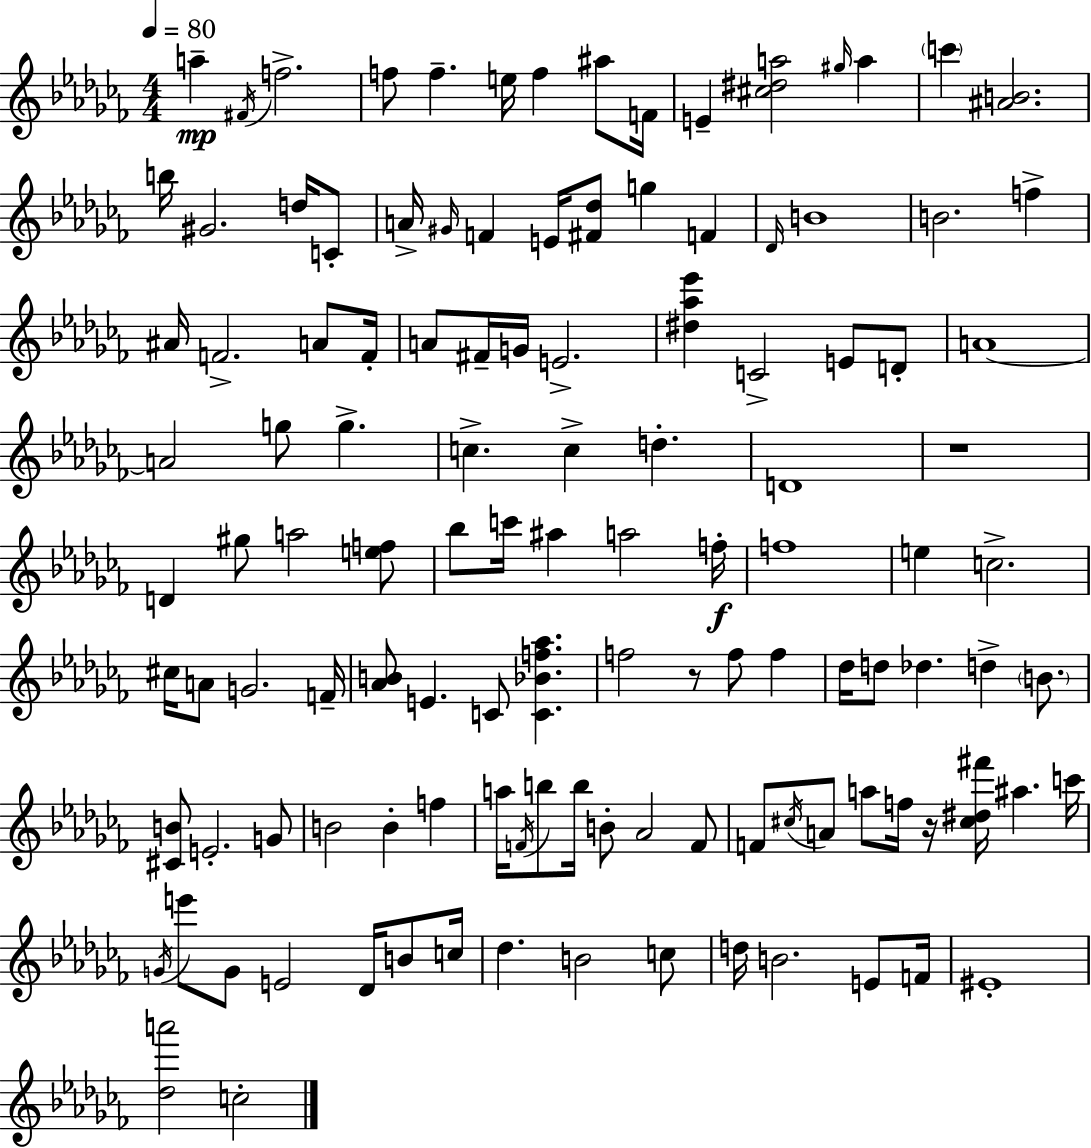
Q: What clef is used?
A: treble